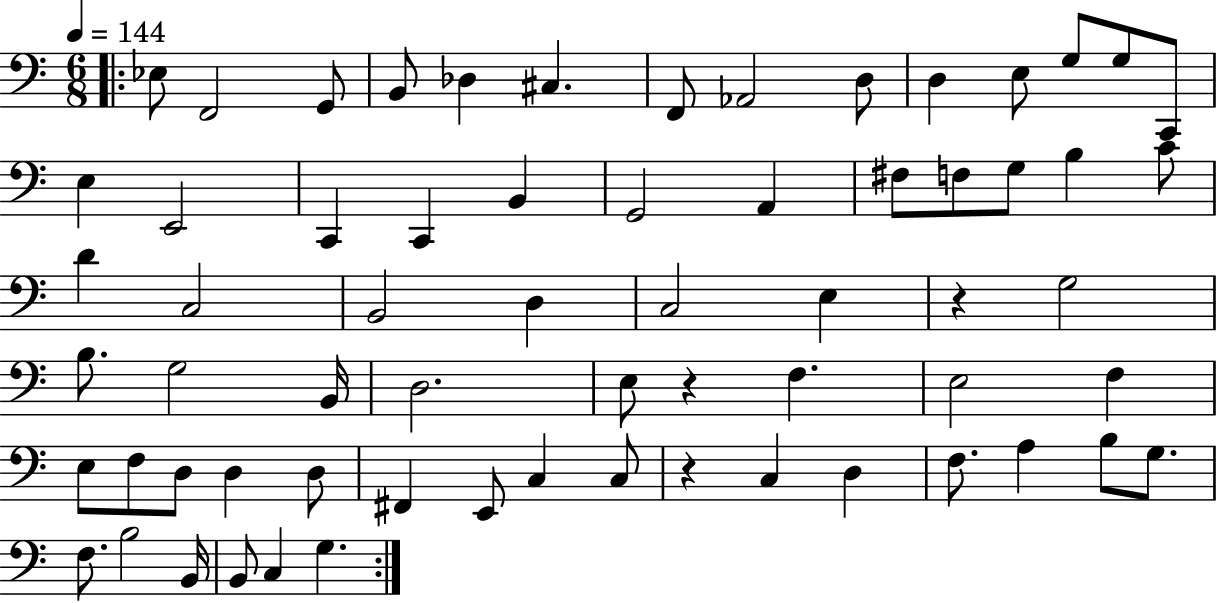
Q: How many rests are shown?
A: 3